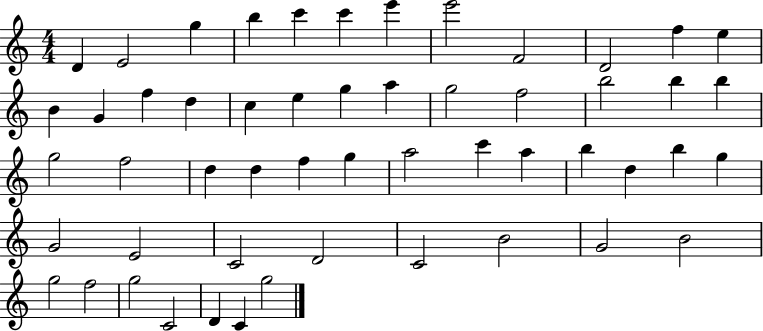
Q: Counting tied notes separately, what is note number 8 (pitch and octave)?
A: E6